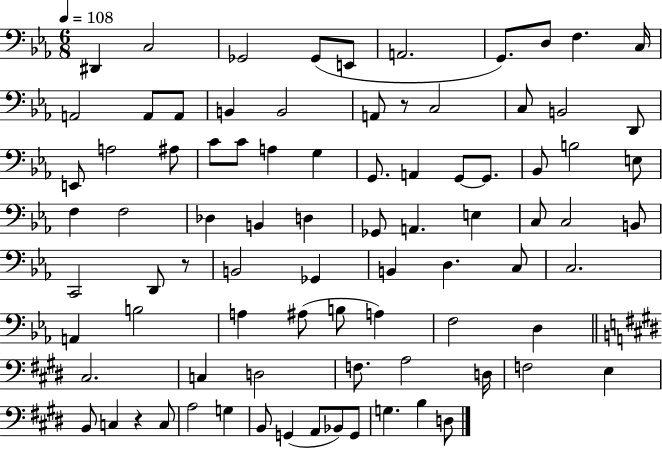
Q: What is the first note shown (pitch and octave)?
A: D#2